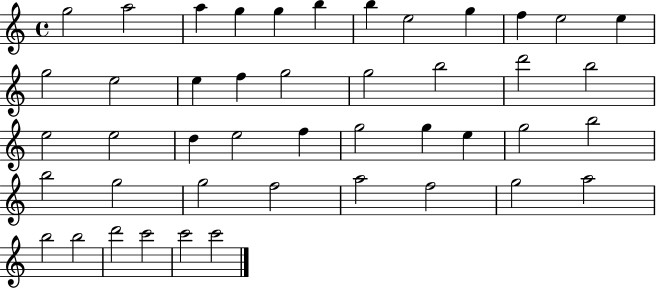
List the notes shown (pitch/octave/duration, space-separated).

G5/h A5/h A5/q G5/q G5/q B5/q B5/q E5/h G5/q F5/q E5/h E5/q G5/h E5/h E5/q F5/q G5/h G5/h B5/h D6/h B5/h E5/h E5/h D5/q E5/h F5/q G5/h G5/q E5/q G5/h B5/h B5/h G5/h G5/h F5/h A5/h F5/h G5/h A5/h B5/h B5/h D6/h C6/h C6/h C6/h